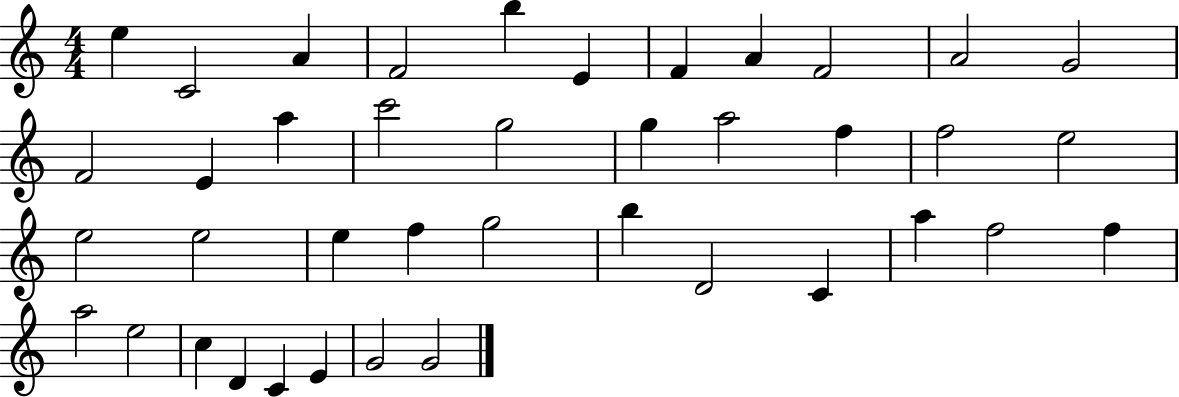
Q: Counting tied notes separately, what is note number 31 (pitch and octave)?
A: F5